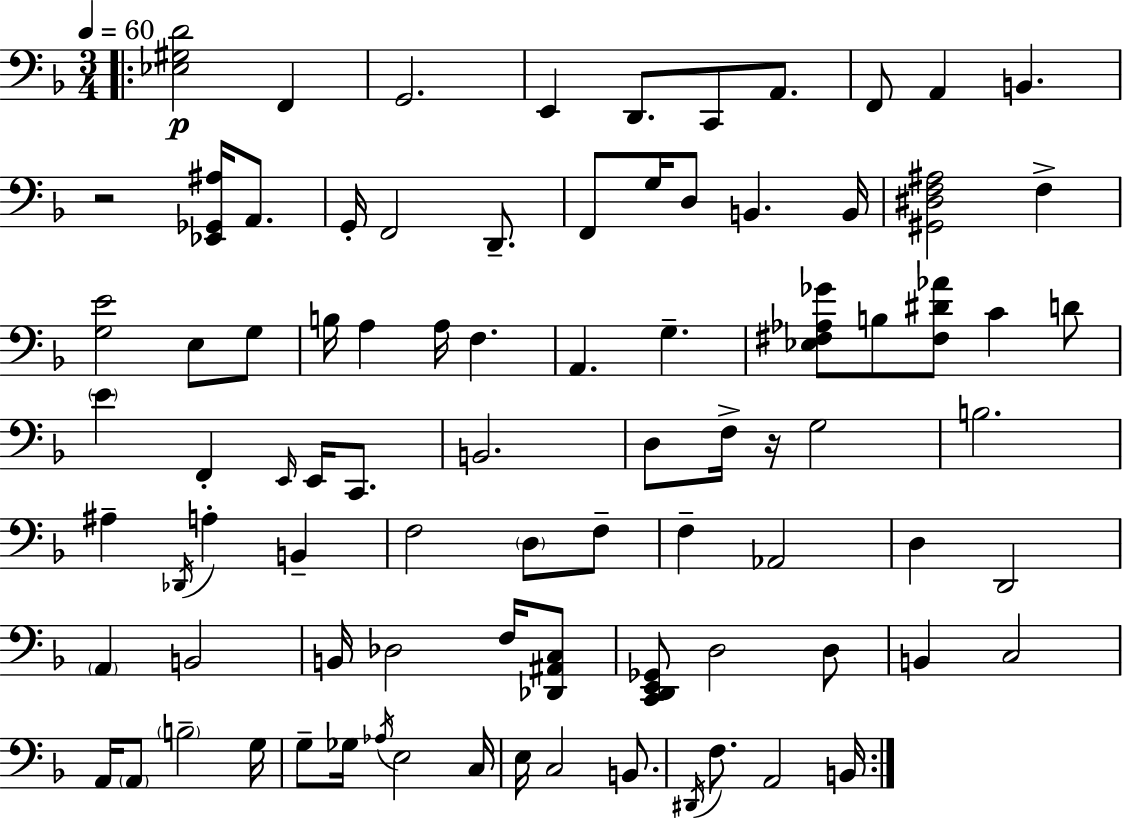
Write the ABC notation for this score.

X:1
T:
M:3/4
L:1/8
Q:1/4=60
K:Dm clef=bass
|: !p![_E,^G,D]4 F,,2 | G,,6 | E,,2 D,,3/2 C,, A,,3/2 | F,, A,,2 =B,,3 |
z4 [_E,,_G,,^A,]/2 =A,,3/2 | .G,,/2 F,,4 !tenuto!D,,3/2 | F,, G,/2 D, =B,,3 =B,,/2 | [^G,,^D,F,^A,]4 !accent!F,2 |
[G,E]4 E, G, | =B,/2 A,2 A,/2 F,3 | A,,3 !tenuto!G,3 | [_E,^F,_A,_G] =B, [^F,^D_A] C2 =D |
E2 .F,,2 {E,,/2} E,,/2 C,,3/2 | =B,,6 | D, !accent!F,/2 z/2 G,4 | =B,6 |
!tenuto!^A,2 {/_D,,/2} .=A,2 !tenuto!=B,,2 | F,4 D, !tenuto!F, | !tenuto!F,2 _A,,4 | D,2 D,,4 |
A,,2 =B,,4 | =B,,/2 _D,4 F,/2 [_D,,^A,,C,] | [C,,D,,E,,_G,,] D,4 D, | =B,,2 C,4 |
A,,/2 A,, !tenuto!=B,4 G,/2 | !tenuto!G, _G,/2 {/_A,/2} E,4 C,/2 | E,/2 C,4 =B,,3/2 | {/^D,,/2} F,3/2 A,,4 =B,,/2 :|